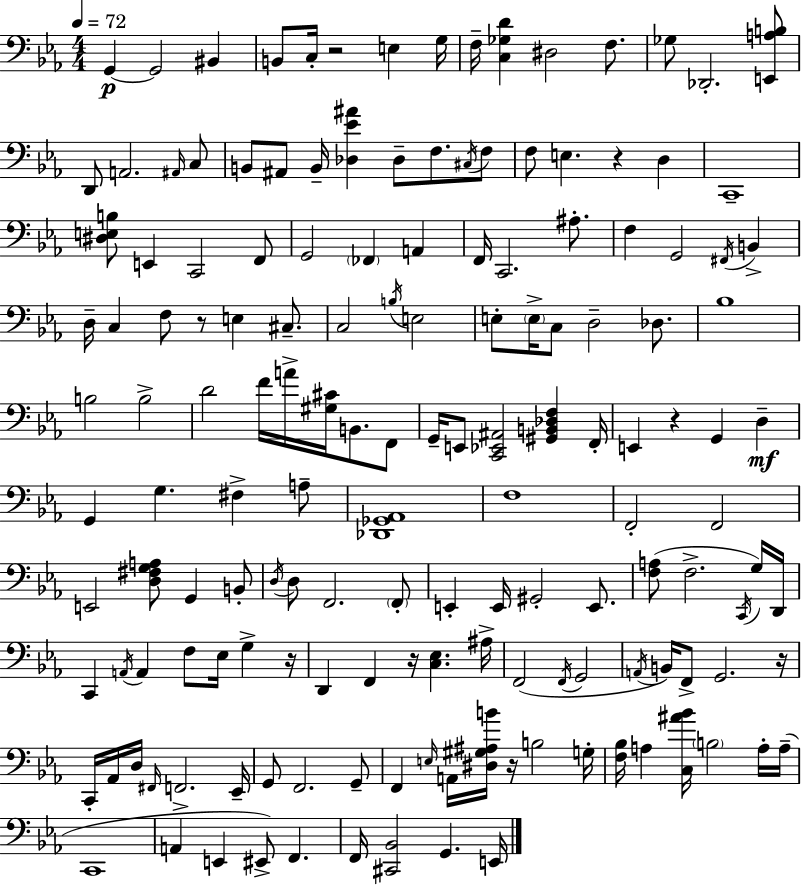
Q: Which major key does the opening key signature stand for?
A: Eb major